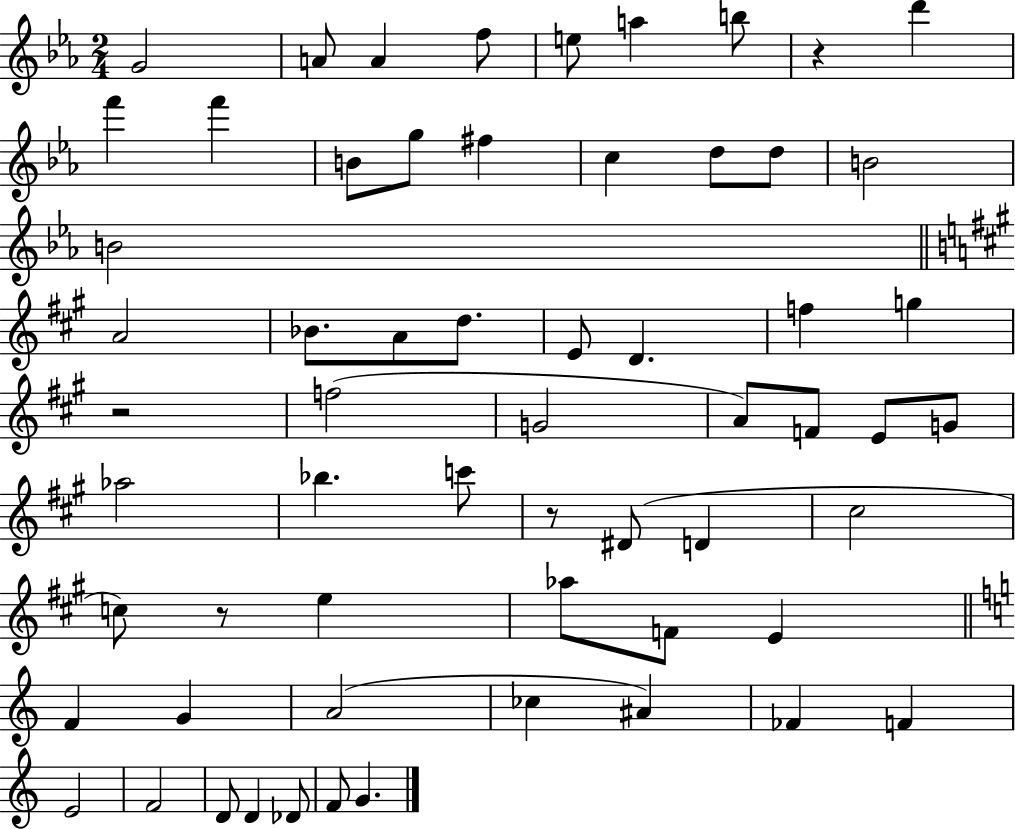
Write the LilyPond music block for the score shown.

{
  \clef treble
  \numericTimeSignature
  \time 2/4
  \key ees \major
  g'2 | a'8 a'4 f''8 | e''8 a''4 b''8 | r4 d'''4 | \break f'''4 f'''4 | b'8 g''8 fis''4 | c''4 d''8 d''8 | b'2 | \break b'2 | \bar "||" \break \key a \major a'2 | bes'8. a'8 d''8. | e'8 d'4. | f''4 g''4 | \break r2 | f''2( | g'2 | a'8) f'8 e'8 g'8 | \break aes''2 | bes''4. c'''8 | r8 dis'8( d'4 | cis''2 | \break c''8) r8 e''4 | aes''8 f'8 e'4 | \bar "||" \break \key c \major f'4 g'4 | a'2( | ces''4 ais'4) | fes'4 f'4 | \break e'2 | f'2 | d'8 d'4 des'8 | f'8 g'4. | \break \bar "|."
}